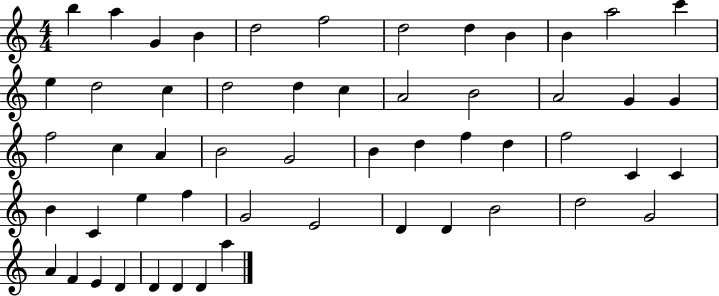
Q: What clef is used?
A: treble